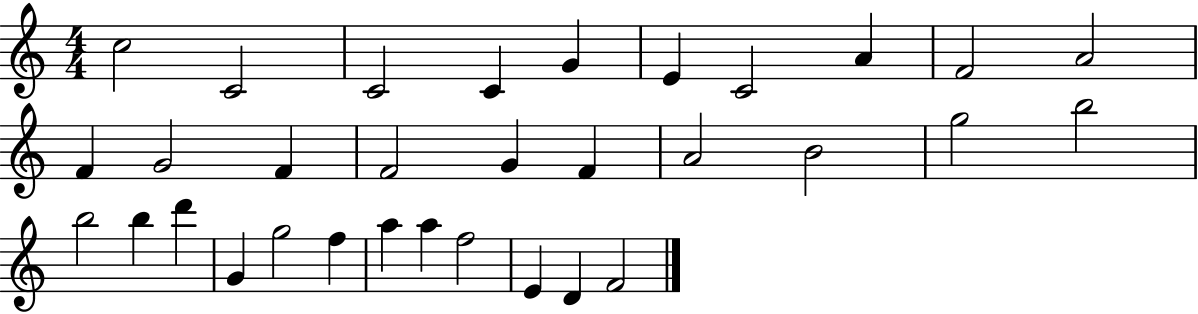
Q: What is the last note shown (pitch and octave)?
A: F4